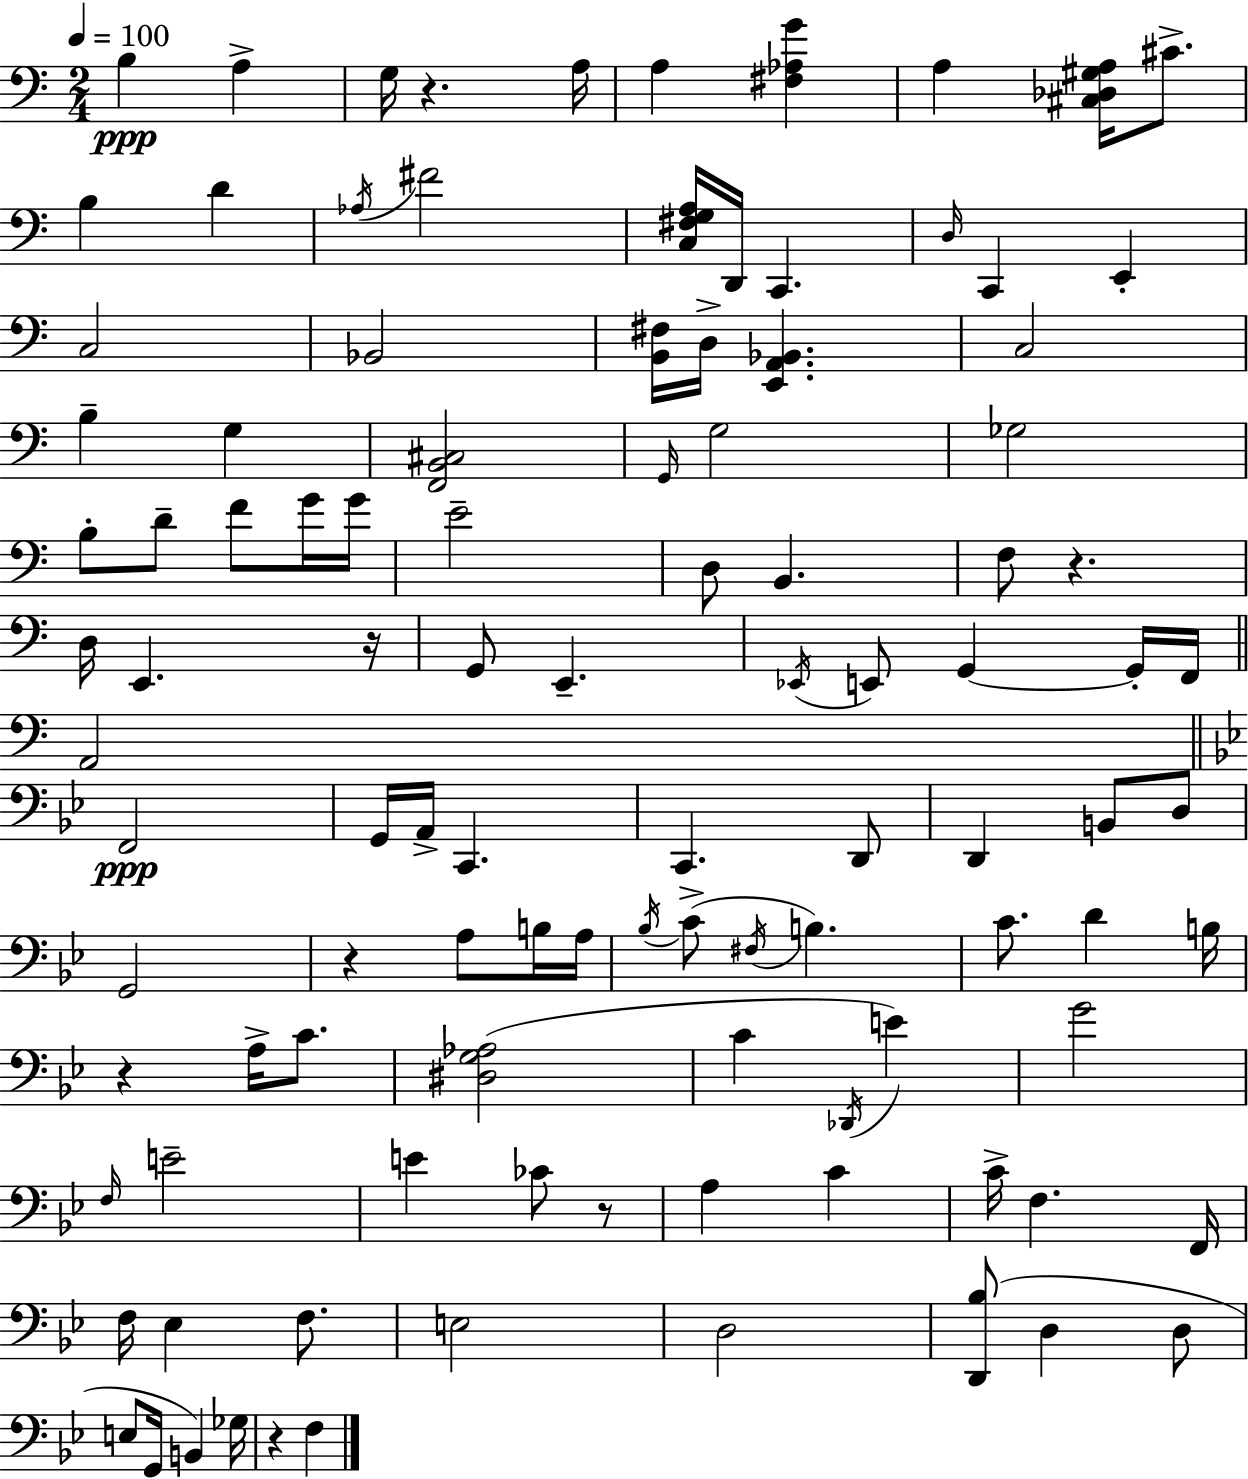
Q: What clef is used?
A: bass